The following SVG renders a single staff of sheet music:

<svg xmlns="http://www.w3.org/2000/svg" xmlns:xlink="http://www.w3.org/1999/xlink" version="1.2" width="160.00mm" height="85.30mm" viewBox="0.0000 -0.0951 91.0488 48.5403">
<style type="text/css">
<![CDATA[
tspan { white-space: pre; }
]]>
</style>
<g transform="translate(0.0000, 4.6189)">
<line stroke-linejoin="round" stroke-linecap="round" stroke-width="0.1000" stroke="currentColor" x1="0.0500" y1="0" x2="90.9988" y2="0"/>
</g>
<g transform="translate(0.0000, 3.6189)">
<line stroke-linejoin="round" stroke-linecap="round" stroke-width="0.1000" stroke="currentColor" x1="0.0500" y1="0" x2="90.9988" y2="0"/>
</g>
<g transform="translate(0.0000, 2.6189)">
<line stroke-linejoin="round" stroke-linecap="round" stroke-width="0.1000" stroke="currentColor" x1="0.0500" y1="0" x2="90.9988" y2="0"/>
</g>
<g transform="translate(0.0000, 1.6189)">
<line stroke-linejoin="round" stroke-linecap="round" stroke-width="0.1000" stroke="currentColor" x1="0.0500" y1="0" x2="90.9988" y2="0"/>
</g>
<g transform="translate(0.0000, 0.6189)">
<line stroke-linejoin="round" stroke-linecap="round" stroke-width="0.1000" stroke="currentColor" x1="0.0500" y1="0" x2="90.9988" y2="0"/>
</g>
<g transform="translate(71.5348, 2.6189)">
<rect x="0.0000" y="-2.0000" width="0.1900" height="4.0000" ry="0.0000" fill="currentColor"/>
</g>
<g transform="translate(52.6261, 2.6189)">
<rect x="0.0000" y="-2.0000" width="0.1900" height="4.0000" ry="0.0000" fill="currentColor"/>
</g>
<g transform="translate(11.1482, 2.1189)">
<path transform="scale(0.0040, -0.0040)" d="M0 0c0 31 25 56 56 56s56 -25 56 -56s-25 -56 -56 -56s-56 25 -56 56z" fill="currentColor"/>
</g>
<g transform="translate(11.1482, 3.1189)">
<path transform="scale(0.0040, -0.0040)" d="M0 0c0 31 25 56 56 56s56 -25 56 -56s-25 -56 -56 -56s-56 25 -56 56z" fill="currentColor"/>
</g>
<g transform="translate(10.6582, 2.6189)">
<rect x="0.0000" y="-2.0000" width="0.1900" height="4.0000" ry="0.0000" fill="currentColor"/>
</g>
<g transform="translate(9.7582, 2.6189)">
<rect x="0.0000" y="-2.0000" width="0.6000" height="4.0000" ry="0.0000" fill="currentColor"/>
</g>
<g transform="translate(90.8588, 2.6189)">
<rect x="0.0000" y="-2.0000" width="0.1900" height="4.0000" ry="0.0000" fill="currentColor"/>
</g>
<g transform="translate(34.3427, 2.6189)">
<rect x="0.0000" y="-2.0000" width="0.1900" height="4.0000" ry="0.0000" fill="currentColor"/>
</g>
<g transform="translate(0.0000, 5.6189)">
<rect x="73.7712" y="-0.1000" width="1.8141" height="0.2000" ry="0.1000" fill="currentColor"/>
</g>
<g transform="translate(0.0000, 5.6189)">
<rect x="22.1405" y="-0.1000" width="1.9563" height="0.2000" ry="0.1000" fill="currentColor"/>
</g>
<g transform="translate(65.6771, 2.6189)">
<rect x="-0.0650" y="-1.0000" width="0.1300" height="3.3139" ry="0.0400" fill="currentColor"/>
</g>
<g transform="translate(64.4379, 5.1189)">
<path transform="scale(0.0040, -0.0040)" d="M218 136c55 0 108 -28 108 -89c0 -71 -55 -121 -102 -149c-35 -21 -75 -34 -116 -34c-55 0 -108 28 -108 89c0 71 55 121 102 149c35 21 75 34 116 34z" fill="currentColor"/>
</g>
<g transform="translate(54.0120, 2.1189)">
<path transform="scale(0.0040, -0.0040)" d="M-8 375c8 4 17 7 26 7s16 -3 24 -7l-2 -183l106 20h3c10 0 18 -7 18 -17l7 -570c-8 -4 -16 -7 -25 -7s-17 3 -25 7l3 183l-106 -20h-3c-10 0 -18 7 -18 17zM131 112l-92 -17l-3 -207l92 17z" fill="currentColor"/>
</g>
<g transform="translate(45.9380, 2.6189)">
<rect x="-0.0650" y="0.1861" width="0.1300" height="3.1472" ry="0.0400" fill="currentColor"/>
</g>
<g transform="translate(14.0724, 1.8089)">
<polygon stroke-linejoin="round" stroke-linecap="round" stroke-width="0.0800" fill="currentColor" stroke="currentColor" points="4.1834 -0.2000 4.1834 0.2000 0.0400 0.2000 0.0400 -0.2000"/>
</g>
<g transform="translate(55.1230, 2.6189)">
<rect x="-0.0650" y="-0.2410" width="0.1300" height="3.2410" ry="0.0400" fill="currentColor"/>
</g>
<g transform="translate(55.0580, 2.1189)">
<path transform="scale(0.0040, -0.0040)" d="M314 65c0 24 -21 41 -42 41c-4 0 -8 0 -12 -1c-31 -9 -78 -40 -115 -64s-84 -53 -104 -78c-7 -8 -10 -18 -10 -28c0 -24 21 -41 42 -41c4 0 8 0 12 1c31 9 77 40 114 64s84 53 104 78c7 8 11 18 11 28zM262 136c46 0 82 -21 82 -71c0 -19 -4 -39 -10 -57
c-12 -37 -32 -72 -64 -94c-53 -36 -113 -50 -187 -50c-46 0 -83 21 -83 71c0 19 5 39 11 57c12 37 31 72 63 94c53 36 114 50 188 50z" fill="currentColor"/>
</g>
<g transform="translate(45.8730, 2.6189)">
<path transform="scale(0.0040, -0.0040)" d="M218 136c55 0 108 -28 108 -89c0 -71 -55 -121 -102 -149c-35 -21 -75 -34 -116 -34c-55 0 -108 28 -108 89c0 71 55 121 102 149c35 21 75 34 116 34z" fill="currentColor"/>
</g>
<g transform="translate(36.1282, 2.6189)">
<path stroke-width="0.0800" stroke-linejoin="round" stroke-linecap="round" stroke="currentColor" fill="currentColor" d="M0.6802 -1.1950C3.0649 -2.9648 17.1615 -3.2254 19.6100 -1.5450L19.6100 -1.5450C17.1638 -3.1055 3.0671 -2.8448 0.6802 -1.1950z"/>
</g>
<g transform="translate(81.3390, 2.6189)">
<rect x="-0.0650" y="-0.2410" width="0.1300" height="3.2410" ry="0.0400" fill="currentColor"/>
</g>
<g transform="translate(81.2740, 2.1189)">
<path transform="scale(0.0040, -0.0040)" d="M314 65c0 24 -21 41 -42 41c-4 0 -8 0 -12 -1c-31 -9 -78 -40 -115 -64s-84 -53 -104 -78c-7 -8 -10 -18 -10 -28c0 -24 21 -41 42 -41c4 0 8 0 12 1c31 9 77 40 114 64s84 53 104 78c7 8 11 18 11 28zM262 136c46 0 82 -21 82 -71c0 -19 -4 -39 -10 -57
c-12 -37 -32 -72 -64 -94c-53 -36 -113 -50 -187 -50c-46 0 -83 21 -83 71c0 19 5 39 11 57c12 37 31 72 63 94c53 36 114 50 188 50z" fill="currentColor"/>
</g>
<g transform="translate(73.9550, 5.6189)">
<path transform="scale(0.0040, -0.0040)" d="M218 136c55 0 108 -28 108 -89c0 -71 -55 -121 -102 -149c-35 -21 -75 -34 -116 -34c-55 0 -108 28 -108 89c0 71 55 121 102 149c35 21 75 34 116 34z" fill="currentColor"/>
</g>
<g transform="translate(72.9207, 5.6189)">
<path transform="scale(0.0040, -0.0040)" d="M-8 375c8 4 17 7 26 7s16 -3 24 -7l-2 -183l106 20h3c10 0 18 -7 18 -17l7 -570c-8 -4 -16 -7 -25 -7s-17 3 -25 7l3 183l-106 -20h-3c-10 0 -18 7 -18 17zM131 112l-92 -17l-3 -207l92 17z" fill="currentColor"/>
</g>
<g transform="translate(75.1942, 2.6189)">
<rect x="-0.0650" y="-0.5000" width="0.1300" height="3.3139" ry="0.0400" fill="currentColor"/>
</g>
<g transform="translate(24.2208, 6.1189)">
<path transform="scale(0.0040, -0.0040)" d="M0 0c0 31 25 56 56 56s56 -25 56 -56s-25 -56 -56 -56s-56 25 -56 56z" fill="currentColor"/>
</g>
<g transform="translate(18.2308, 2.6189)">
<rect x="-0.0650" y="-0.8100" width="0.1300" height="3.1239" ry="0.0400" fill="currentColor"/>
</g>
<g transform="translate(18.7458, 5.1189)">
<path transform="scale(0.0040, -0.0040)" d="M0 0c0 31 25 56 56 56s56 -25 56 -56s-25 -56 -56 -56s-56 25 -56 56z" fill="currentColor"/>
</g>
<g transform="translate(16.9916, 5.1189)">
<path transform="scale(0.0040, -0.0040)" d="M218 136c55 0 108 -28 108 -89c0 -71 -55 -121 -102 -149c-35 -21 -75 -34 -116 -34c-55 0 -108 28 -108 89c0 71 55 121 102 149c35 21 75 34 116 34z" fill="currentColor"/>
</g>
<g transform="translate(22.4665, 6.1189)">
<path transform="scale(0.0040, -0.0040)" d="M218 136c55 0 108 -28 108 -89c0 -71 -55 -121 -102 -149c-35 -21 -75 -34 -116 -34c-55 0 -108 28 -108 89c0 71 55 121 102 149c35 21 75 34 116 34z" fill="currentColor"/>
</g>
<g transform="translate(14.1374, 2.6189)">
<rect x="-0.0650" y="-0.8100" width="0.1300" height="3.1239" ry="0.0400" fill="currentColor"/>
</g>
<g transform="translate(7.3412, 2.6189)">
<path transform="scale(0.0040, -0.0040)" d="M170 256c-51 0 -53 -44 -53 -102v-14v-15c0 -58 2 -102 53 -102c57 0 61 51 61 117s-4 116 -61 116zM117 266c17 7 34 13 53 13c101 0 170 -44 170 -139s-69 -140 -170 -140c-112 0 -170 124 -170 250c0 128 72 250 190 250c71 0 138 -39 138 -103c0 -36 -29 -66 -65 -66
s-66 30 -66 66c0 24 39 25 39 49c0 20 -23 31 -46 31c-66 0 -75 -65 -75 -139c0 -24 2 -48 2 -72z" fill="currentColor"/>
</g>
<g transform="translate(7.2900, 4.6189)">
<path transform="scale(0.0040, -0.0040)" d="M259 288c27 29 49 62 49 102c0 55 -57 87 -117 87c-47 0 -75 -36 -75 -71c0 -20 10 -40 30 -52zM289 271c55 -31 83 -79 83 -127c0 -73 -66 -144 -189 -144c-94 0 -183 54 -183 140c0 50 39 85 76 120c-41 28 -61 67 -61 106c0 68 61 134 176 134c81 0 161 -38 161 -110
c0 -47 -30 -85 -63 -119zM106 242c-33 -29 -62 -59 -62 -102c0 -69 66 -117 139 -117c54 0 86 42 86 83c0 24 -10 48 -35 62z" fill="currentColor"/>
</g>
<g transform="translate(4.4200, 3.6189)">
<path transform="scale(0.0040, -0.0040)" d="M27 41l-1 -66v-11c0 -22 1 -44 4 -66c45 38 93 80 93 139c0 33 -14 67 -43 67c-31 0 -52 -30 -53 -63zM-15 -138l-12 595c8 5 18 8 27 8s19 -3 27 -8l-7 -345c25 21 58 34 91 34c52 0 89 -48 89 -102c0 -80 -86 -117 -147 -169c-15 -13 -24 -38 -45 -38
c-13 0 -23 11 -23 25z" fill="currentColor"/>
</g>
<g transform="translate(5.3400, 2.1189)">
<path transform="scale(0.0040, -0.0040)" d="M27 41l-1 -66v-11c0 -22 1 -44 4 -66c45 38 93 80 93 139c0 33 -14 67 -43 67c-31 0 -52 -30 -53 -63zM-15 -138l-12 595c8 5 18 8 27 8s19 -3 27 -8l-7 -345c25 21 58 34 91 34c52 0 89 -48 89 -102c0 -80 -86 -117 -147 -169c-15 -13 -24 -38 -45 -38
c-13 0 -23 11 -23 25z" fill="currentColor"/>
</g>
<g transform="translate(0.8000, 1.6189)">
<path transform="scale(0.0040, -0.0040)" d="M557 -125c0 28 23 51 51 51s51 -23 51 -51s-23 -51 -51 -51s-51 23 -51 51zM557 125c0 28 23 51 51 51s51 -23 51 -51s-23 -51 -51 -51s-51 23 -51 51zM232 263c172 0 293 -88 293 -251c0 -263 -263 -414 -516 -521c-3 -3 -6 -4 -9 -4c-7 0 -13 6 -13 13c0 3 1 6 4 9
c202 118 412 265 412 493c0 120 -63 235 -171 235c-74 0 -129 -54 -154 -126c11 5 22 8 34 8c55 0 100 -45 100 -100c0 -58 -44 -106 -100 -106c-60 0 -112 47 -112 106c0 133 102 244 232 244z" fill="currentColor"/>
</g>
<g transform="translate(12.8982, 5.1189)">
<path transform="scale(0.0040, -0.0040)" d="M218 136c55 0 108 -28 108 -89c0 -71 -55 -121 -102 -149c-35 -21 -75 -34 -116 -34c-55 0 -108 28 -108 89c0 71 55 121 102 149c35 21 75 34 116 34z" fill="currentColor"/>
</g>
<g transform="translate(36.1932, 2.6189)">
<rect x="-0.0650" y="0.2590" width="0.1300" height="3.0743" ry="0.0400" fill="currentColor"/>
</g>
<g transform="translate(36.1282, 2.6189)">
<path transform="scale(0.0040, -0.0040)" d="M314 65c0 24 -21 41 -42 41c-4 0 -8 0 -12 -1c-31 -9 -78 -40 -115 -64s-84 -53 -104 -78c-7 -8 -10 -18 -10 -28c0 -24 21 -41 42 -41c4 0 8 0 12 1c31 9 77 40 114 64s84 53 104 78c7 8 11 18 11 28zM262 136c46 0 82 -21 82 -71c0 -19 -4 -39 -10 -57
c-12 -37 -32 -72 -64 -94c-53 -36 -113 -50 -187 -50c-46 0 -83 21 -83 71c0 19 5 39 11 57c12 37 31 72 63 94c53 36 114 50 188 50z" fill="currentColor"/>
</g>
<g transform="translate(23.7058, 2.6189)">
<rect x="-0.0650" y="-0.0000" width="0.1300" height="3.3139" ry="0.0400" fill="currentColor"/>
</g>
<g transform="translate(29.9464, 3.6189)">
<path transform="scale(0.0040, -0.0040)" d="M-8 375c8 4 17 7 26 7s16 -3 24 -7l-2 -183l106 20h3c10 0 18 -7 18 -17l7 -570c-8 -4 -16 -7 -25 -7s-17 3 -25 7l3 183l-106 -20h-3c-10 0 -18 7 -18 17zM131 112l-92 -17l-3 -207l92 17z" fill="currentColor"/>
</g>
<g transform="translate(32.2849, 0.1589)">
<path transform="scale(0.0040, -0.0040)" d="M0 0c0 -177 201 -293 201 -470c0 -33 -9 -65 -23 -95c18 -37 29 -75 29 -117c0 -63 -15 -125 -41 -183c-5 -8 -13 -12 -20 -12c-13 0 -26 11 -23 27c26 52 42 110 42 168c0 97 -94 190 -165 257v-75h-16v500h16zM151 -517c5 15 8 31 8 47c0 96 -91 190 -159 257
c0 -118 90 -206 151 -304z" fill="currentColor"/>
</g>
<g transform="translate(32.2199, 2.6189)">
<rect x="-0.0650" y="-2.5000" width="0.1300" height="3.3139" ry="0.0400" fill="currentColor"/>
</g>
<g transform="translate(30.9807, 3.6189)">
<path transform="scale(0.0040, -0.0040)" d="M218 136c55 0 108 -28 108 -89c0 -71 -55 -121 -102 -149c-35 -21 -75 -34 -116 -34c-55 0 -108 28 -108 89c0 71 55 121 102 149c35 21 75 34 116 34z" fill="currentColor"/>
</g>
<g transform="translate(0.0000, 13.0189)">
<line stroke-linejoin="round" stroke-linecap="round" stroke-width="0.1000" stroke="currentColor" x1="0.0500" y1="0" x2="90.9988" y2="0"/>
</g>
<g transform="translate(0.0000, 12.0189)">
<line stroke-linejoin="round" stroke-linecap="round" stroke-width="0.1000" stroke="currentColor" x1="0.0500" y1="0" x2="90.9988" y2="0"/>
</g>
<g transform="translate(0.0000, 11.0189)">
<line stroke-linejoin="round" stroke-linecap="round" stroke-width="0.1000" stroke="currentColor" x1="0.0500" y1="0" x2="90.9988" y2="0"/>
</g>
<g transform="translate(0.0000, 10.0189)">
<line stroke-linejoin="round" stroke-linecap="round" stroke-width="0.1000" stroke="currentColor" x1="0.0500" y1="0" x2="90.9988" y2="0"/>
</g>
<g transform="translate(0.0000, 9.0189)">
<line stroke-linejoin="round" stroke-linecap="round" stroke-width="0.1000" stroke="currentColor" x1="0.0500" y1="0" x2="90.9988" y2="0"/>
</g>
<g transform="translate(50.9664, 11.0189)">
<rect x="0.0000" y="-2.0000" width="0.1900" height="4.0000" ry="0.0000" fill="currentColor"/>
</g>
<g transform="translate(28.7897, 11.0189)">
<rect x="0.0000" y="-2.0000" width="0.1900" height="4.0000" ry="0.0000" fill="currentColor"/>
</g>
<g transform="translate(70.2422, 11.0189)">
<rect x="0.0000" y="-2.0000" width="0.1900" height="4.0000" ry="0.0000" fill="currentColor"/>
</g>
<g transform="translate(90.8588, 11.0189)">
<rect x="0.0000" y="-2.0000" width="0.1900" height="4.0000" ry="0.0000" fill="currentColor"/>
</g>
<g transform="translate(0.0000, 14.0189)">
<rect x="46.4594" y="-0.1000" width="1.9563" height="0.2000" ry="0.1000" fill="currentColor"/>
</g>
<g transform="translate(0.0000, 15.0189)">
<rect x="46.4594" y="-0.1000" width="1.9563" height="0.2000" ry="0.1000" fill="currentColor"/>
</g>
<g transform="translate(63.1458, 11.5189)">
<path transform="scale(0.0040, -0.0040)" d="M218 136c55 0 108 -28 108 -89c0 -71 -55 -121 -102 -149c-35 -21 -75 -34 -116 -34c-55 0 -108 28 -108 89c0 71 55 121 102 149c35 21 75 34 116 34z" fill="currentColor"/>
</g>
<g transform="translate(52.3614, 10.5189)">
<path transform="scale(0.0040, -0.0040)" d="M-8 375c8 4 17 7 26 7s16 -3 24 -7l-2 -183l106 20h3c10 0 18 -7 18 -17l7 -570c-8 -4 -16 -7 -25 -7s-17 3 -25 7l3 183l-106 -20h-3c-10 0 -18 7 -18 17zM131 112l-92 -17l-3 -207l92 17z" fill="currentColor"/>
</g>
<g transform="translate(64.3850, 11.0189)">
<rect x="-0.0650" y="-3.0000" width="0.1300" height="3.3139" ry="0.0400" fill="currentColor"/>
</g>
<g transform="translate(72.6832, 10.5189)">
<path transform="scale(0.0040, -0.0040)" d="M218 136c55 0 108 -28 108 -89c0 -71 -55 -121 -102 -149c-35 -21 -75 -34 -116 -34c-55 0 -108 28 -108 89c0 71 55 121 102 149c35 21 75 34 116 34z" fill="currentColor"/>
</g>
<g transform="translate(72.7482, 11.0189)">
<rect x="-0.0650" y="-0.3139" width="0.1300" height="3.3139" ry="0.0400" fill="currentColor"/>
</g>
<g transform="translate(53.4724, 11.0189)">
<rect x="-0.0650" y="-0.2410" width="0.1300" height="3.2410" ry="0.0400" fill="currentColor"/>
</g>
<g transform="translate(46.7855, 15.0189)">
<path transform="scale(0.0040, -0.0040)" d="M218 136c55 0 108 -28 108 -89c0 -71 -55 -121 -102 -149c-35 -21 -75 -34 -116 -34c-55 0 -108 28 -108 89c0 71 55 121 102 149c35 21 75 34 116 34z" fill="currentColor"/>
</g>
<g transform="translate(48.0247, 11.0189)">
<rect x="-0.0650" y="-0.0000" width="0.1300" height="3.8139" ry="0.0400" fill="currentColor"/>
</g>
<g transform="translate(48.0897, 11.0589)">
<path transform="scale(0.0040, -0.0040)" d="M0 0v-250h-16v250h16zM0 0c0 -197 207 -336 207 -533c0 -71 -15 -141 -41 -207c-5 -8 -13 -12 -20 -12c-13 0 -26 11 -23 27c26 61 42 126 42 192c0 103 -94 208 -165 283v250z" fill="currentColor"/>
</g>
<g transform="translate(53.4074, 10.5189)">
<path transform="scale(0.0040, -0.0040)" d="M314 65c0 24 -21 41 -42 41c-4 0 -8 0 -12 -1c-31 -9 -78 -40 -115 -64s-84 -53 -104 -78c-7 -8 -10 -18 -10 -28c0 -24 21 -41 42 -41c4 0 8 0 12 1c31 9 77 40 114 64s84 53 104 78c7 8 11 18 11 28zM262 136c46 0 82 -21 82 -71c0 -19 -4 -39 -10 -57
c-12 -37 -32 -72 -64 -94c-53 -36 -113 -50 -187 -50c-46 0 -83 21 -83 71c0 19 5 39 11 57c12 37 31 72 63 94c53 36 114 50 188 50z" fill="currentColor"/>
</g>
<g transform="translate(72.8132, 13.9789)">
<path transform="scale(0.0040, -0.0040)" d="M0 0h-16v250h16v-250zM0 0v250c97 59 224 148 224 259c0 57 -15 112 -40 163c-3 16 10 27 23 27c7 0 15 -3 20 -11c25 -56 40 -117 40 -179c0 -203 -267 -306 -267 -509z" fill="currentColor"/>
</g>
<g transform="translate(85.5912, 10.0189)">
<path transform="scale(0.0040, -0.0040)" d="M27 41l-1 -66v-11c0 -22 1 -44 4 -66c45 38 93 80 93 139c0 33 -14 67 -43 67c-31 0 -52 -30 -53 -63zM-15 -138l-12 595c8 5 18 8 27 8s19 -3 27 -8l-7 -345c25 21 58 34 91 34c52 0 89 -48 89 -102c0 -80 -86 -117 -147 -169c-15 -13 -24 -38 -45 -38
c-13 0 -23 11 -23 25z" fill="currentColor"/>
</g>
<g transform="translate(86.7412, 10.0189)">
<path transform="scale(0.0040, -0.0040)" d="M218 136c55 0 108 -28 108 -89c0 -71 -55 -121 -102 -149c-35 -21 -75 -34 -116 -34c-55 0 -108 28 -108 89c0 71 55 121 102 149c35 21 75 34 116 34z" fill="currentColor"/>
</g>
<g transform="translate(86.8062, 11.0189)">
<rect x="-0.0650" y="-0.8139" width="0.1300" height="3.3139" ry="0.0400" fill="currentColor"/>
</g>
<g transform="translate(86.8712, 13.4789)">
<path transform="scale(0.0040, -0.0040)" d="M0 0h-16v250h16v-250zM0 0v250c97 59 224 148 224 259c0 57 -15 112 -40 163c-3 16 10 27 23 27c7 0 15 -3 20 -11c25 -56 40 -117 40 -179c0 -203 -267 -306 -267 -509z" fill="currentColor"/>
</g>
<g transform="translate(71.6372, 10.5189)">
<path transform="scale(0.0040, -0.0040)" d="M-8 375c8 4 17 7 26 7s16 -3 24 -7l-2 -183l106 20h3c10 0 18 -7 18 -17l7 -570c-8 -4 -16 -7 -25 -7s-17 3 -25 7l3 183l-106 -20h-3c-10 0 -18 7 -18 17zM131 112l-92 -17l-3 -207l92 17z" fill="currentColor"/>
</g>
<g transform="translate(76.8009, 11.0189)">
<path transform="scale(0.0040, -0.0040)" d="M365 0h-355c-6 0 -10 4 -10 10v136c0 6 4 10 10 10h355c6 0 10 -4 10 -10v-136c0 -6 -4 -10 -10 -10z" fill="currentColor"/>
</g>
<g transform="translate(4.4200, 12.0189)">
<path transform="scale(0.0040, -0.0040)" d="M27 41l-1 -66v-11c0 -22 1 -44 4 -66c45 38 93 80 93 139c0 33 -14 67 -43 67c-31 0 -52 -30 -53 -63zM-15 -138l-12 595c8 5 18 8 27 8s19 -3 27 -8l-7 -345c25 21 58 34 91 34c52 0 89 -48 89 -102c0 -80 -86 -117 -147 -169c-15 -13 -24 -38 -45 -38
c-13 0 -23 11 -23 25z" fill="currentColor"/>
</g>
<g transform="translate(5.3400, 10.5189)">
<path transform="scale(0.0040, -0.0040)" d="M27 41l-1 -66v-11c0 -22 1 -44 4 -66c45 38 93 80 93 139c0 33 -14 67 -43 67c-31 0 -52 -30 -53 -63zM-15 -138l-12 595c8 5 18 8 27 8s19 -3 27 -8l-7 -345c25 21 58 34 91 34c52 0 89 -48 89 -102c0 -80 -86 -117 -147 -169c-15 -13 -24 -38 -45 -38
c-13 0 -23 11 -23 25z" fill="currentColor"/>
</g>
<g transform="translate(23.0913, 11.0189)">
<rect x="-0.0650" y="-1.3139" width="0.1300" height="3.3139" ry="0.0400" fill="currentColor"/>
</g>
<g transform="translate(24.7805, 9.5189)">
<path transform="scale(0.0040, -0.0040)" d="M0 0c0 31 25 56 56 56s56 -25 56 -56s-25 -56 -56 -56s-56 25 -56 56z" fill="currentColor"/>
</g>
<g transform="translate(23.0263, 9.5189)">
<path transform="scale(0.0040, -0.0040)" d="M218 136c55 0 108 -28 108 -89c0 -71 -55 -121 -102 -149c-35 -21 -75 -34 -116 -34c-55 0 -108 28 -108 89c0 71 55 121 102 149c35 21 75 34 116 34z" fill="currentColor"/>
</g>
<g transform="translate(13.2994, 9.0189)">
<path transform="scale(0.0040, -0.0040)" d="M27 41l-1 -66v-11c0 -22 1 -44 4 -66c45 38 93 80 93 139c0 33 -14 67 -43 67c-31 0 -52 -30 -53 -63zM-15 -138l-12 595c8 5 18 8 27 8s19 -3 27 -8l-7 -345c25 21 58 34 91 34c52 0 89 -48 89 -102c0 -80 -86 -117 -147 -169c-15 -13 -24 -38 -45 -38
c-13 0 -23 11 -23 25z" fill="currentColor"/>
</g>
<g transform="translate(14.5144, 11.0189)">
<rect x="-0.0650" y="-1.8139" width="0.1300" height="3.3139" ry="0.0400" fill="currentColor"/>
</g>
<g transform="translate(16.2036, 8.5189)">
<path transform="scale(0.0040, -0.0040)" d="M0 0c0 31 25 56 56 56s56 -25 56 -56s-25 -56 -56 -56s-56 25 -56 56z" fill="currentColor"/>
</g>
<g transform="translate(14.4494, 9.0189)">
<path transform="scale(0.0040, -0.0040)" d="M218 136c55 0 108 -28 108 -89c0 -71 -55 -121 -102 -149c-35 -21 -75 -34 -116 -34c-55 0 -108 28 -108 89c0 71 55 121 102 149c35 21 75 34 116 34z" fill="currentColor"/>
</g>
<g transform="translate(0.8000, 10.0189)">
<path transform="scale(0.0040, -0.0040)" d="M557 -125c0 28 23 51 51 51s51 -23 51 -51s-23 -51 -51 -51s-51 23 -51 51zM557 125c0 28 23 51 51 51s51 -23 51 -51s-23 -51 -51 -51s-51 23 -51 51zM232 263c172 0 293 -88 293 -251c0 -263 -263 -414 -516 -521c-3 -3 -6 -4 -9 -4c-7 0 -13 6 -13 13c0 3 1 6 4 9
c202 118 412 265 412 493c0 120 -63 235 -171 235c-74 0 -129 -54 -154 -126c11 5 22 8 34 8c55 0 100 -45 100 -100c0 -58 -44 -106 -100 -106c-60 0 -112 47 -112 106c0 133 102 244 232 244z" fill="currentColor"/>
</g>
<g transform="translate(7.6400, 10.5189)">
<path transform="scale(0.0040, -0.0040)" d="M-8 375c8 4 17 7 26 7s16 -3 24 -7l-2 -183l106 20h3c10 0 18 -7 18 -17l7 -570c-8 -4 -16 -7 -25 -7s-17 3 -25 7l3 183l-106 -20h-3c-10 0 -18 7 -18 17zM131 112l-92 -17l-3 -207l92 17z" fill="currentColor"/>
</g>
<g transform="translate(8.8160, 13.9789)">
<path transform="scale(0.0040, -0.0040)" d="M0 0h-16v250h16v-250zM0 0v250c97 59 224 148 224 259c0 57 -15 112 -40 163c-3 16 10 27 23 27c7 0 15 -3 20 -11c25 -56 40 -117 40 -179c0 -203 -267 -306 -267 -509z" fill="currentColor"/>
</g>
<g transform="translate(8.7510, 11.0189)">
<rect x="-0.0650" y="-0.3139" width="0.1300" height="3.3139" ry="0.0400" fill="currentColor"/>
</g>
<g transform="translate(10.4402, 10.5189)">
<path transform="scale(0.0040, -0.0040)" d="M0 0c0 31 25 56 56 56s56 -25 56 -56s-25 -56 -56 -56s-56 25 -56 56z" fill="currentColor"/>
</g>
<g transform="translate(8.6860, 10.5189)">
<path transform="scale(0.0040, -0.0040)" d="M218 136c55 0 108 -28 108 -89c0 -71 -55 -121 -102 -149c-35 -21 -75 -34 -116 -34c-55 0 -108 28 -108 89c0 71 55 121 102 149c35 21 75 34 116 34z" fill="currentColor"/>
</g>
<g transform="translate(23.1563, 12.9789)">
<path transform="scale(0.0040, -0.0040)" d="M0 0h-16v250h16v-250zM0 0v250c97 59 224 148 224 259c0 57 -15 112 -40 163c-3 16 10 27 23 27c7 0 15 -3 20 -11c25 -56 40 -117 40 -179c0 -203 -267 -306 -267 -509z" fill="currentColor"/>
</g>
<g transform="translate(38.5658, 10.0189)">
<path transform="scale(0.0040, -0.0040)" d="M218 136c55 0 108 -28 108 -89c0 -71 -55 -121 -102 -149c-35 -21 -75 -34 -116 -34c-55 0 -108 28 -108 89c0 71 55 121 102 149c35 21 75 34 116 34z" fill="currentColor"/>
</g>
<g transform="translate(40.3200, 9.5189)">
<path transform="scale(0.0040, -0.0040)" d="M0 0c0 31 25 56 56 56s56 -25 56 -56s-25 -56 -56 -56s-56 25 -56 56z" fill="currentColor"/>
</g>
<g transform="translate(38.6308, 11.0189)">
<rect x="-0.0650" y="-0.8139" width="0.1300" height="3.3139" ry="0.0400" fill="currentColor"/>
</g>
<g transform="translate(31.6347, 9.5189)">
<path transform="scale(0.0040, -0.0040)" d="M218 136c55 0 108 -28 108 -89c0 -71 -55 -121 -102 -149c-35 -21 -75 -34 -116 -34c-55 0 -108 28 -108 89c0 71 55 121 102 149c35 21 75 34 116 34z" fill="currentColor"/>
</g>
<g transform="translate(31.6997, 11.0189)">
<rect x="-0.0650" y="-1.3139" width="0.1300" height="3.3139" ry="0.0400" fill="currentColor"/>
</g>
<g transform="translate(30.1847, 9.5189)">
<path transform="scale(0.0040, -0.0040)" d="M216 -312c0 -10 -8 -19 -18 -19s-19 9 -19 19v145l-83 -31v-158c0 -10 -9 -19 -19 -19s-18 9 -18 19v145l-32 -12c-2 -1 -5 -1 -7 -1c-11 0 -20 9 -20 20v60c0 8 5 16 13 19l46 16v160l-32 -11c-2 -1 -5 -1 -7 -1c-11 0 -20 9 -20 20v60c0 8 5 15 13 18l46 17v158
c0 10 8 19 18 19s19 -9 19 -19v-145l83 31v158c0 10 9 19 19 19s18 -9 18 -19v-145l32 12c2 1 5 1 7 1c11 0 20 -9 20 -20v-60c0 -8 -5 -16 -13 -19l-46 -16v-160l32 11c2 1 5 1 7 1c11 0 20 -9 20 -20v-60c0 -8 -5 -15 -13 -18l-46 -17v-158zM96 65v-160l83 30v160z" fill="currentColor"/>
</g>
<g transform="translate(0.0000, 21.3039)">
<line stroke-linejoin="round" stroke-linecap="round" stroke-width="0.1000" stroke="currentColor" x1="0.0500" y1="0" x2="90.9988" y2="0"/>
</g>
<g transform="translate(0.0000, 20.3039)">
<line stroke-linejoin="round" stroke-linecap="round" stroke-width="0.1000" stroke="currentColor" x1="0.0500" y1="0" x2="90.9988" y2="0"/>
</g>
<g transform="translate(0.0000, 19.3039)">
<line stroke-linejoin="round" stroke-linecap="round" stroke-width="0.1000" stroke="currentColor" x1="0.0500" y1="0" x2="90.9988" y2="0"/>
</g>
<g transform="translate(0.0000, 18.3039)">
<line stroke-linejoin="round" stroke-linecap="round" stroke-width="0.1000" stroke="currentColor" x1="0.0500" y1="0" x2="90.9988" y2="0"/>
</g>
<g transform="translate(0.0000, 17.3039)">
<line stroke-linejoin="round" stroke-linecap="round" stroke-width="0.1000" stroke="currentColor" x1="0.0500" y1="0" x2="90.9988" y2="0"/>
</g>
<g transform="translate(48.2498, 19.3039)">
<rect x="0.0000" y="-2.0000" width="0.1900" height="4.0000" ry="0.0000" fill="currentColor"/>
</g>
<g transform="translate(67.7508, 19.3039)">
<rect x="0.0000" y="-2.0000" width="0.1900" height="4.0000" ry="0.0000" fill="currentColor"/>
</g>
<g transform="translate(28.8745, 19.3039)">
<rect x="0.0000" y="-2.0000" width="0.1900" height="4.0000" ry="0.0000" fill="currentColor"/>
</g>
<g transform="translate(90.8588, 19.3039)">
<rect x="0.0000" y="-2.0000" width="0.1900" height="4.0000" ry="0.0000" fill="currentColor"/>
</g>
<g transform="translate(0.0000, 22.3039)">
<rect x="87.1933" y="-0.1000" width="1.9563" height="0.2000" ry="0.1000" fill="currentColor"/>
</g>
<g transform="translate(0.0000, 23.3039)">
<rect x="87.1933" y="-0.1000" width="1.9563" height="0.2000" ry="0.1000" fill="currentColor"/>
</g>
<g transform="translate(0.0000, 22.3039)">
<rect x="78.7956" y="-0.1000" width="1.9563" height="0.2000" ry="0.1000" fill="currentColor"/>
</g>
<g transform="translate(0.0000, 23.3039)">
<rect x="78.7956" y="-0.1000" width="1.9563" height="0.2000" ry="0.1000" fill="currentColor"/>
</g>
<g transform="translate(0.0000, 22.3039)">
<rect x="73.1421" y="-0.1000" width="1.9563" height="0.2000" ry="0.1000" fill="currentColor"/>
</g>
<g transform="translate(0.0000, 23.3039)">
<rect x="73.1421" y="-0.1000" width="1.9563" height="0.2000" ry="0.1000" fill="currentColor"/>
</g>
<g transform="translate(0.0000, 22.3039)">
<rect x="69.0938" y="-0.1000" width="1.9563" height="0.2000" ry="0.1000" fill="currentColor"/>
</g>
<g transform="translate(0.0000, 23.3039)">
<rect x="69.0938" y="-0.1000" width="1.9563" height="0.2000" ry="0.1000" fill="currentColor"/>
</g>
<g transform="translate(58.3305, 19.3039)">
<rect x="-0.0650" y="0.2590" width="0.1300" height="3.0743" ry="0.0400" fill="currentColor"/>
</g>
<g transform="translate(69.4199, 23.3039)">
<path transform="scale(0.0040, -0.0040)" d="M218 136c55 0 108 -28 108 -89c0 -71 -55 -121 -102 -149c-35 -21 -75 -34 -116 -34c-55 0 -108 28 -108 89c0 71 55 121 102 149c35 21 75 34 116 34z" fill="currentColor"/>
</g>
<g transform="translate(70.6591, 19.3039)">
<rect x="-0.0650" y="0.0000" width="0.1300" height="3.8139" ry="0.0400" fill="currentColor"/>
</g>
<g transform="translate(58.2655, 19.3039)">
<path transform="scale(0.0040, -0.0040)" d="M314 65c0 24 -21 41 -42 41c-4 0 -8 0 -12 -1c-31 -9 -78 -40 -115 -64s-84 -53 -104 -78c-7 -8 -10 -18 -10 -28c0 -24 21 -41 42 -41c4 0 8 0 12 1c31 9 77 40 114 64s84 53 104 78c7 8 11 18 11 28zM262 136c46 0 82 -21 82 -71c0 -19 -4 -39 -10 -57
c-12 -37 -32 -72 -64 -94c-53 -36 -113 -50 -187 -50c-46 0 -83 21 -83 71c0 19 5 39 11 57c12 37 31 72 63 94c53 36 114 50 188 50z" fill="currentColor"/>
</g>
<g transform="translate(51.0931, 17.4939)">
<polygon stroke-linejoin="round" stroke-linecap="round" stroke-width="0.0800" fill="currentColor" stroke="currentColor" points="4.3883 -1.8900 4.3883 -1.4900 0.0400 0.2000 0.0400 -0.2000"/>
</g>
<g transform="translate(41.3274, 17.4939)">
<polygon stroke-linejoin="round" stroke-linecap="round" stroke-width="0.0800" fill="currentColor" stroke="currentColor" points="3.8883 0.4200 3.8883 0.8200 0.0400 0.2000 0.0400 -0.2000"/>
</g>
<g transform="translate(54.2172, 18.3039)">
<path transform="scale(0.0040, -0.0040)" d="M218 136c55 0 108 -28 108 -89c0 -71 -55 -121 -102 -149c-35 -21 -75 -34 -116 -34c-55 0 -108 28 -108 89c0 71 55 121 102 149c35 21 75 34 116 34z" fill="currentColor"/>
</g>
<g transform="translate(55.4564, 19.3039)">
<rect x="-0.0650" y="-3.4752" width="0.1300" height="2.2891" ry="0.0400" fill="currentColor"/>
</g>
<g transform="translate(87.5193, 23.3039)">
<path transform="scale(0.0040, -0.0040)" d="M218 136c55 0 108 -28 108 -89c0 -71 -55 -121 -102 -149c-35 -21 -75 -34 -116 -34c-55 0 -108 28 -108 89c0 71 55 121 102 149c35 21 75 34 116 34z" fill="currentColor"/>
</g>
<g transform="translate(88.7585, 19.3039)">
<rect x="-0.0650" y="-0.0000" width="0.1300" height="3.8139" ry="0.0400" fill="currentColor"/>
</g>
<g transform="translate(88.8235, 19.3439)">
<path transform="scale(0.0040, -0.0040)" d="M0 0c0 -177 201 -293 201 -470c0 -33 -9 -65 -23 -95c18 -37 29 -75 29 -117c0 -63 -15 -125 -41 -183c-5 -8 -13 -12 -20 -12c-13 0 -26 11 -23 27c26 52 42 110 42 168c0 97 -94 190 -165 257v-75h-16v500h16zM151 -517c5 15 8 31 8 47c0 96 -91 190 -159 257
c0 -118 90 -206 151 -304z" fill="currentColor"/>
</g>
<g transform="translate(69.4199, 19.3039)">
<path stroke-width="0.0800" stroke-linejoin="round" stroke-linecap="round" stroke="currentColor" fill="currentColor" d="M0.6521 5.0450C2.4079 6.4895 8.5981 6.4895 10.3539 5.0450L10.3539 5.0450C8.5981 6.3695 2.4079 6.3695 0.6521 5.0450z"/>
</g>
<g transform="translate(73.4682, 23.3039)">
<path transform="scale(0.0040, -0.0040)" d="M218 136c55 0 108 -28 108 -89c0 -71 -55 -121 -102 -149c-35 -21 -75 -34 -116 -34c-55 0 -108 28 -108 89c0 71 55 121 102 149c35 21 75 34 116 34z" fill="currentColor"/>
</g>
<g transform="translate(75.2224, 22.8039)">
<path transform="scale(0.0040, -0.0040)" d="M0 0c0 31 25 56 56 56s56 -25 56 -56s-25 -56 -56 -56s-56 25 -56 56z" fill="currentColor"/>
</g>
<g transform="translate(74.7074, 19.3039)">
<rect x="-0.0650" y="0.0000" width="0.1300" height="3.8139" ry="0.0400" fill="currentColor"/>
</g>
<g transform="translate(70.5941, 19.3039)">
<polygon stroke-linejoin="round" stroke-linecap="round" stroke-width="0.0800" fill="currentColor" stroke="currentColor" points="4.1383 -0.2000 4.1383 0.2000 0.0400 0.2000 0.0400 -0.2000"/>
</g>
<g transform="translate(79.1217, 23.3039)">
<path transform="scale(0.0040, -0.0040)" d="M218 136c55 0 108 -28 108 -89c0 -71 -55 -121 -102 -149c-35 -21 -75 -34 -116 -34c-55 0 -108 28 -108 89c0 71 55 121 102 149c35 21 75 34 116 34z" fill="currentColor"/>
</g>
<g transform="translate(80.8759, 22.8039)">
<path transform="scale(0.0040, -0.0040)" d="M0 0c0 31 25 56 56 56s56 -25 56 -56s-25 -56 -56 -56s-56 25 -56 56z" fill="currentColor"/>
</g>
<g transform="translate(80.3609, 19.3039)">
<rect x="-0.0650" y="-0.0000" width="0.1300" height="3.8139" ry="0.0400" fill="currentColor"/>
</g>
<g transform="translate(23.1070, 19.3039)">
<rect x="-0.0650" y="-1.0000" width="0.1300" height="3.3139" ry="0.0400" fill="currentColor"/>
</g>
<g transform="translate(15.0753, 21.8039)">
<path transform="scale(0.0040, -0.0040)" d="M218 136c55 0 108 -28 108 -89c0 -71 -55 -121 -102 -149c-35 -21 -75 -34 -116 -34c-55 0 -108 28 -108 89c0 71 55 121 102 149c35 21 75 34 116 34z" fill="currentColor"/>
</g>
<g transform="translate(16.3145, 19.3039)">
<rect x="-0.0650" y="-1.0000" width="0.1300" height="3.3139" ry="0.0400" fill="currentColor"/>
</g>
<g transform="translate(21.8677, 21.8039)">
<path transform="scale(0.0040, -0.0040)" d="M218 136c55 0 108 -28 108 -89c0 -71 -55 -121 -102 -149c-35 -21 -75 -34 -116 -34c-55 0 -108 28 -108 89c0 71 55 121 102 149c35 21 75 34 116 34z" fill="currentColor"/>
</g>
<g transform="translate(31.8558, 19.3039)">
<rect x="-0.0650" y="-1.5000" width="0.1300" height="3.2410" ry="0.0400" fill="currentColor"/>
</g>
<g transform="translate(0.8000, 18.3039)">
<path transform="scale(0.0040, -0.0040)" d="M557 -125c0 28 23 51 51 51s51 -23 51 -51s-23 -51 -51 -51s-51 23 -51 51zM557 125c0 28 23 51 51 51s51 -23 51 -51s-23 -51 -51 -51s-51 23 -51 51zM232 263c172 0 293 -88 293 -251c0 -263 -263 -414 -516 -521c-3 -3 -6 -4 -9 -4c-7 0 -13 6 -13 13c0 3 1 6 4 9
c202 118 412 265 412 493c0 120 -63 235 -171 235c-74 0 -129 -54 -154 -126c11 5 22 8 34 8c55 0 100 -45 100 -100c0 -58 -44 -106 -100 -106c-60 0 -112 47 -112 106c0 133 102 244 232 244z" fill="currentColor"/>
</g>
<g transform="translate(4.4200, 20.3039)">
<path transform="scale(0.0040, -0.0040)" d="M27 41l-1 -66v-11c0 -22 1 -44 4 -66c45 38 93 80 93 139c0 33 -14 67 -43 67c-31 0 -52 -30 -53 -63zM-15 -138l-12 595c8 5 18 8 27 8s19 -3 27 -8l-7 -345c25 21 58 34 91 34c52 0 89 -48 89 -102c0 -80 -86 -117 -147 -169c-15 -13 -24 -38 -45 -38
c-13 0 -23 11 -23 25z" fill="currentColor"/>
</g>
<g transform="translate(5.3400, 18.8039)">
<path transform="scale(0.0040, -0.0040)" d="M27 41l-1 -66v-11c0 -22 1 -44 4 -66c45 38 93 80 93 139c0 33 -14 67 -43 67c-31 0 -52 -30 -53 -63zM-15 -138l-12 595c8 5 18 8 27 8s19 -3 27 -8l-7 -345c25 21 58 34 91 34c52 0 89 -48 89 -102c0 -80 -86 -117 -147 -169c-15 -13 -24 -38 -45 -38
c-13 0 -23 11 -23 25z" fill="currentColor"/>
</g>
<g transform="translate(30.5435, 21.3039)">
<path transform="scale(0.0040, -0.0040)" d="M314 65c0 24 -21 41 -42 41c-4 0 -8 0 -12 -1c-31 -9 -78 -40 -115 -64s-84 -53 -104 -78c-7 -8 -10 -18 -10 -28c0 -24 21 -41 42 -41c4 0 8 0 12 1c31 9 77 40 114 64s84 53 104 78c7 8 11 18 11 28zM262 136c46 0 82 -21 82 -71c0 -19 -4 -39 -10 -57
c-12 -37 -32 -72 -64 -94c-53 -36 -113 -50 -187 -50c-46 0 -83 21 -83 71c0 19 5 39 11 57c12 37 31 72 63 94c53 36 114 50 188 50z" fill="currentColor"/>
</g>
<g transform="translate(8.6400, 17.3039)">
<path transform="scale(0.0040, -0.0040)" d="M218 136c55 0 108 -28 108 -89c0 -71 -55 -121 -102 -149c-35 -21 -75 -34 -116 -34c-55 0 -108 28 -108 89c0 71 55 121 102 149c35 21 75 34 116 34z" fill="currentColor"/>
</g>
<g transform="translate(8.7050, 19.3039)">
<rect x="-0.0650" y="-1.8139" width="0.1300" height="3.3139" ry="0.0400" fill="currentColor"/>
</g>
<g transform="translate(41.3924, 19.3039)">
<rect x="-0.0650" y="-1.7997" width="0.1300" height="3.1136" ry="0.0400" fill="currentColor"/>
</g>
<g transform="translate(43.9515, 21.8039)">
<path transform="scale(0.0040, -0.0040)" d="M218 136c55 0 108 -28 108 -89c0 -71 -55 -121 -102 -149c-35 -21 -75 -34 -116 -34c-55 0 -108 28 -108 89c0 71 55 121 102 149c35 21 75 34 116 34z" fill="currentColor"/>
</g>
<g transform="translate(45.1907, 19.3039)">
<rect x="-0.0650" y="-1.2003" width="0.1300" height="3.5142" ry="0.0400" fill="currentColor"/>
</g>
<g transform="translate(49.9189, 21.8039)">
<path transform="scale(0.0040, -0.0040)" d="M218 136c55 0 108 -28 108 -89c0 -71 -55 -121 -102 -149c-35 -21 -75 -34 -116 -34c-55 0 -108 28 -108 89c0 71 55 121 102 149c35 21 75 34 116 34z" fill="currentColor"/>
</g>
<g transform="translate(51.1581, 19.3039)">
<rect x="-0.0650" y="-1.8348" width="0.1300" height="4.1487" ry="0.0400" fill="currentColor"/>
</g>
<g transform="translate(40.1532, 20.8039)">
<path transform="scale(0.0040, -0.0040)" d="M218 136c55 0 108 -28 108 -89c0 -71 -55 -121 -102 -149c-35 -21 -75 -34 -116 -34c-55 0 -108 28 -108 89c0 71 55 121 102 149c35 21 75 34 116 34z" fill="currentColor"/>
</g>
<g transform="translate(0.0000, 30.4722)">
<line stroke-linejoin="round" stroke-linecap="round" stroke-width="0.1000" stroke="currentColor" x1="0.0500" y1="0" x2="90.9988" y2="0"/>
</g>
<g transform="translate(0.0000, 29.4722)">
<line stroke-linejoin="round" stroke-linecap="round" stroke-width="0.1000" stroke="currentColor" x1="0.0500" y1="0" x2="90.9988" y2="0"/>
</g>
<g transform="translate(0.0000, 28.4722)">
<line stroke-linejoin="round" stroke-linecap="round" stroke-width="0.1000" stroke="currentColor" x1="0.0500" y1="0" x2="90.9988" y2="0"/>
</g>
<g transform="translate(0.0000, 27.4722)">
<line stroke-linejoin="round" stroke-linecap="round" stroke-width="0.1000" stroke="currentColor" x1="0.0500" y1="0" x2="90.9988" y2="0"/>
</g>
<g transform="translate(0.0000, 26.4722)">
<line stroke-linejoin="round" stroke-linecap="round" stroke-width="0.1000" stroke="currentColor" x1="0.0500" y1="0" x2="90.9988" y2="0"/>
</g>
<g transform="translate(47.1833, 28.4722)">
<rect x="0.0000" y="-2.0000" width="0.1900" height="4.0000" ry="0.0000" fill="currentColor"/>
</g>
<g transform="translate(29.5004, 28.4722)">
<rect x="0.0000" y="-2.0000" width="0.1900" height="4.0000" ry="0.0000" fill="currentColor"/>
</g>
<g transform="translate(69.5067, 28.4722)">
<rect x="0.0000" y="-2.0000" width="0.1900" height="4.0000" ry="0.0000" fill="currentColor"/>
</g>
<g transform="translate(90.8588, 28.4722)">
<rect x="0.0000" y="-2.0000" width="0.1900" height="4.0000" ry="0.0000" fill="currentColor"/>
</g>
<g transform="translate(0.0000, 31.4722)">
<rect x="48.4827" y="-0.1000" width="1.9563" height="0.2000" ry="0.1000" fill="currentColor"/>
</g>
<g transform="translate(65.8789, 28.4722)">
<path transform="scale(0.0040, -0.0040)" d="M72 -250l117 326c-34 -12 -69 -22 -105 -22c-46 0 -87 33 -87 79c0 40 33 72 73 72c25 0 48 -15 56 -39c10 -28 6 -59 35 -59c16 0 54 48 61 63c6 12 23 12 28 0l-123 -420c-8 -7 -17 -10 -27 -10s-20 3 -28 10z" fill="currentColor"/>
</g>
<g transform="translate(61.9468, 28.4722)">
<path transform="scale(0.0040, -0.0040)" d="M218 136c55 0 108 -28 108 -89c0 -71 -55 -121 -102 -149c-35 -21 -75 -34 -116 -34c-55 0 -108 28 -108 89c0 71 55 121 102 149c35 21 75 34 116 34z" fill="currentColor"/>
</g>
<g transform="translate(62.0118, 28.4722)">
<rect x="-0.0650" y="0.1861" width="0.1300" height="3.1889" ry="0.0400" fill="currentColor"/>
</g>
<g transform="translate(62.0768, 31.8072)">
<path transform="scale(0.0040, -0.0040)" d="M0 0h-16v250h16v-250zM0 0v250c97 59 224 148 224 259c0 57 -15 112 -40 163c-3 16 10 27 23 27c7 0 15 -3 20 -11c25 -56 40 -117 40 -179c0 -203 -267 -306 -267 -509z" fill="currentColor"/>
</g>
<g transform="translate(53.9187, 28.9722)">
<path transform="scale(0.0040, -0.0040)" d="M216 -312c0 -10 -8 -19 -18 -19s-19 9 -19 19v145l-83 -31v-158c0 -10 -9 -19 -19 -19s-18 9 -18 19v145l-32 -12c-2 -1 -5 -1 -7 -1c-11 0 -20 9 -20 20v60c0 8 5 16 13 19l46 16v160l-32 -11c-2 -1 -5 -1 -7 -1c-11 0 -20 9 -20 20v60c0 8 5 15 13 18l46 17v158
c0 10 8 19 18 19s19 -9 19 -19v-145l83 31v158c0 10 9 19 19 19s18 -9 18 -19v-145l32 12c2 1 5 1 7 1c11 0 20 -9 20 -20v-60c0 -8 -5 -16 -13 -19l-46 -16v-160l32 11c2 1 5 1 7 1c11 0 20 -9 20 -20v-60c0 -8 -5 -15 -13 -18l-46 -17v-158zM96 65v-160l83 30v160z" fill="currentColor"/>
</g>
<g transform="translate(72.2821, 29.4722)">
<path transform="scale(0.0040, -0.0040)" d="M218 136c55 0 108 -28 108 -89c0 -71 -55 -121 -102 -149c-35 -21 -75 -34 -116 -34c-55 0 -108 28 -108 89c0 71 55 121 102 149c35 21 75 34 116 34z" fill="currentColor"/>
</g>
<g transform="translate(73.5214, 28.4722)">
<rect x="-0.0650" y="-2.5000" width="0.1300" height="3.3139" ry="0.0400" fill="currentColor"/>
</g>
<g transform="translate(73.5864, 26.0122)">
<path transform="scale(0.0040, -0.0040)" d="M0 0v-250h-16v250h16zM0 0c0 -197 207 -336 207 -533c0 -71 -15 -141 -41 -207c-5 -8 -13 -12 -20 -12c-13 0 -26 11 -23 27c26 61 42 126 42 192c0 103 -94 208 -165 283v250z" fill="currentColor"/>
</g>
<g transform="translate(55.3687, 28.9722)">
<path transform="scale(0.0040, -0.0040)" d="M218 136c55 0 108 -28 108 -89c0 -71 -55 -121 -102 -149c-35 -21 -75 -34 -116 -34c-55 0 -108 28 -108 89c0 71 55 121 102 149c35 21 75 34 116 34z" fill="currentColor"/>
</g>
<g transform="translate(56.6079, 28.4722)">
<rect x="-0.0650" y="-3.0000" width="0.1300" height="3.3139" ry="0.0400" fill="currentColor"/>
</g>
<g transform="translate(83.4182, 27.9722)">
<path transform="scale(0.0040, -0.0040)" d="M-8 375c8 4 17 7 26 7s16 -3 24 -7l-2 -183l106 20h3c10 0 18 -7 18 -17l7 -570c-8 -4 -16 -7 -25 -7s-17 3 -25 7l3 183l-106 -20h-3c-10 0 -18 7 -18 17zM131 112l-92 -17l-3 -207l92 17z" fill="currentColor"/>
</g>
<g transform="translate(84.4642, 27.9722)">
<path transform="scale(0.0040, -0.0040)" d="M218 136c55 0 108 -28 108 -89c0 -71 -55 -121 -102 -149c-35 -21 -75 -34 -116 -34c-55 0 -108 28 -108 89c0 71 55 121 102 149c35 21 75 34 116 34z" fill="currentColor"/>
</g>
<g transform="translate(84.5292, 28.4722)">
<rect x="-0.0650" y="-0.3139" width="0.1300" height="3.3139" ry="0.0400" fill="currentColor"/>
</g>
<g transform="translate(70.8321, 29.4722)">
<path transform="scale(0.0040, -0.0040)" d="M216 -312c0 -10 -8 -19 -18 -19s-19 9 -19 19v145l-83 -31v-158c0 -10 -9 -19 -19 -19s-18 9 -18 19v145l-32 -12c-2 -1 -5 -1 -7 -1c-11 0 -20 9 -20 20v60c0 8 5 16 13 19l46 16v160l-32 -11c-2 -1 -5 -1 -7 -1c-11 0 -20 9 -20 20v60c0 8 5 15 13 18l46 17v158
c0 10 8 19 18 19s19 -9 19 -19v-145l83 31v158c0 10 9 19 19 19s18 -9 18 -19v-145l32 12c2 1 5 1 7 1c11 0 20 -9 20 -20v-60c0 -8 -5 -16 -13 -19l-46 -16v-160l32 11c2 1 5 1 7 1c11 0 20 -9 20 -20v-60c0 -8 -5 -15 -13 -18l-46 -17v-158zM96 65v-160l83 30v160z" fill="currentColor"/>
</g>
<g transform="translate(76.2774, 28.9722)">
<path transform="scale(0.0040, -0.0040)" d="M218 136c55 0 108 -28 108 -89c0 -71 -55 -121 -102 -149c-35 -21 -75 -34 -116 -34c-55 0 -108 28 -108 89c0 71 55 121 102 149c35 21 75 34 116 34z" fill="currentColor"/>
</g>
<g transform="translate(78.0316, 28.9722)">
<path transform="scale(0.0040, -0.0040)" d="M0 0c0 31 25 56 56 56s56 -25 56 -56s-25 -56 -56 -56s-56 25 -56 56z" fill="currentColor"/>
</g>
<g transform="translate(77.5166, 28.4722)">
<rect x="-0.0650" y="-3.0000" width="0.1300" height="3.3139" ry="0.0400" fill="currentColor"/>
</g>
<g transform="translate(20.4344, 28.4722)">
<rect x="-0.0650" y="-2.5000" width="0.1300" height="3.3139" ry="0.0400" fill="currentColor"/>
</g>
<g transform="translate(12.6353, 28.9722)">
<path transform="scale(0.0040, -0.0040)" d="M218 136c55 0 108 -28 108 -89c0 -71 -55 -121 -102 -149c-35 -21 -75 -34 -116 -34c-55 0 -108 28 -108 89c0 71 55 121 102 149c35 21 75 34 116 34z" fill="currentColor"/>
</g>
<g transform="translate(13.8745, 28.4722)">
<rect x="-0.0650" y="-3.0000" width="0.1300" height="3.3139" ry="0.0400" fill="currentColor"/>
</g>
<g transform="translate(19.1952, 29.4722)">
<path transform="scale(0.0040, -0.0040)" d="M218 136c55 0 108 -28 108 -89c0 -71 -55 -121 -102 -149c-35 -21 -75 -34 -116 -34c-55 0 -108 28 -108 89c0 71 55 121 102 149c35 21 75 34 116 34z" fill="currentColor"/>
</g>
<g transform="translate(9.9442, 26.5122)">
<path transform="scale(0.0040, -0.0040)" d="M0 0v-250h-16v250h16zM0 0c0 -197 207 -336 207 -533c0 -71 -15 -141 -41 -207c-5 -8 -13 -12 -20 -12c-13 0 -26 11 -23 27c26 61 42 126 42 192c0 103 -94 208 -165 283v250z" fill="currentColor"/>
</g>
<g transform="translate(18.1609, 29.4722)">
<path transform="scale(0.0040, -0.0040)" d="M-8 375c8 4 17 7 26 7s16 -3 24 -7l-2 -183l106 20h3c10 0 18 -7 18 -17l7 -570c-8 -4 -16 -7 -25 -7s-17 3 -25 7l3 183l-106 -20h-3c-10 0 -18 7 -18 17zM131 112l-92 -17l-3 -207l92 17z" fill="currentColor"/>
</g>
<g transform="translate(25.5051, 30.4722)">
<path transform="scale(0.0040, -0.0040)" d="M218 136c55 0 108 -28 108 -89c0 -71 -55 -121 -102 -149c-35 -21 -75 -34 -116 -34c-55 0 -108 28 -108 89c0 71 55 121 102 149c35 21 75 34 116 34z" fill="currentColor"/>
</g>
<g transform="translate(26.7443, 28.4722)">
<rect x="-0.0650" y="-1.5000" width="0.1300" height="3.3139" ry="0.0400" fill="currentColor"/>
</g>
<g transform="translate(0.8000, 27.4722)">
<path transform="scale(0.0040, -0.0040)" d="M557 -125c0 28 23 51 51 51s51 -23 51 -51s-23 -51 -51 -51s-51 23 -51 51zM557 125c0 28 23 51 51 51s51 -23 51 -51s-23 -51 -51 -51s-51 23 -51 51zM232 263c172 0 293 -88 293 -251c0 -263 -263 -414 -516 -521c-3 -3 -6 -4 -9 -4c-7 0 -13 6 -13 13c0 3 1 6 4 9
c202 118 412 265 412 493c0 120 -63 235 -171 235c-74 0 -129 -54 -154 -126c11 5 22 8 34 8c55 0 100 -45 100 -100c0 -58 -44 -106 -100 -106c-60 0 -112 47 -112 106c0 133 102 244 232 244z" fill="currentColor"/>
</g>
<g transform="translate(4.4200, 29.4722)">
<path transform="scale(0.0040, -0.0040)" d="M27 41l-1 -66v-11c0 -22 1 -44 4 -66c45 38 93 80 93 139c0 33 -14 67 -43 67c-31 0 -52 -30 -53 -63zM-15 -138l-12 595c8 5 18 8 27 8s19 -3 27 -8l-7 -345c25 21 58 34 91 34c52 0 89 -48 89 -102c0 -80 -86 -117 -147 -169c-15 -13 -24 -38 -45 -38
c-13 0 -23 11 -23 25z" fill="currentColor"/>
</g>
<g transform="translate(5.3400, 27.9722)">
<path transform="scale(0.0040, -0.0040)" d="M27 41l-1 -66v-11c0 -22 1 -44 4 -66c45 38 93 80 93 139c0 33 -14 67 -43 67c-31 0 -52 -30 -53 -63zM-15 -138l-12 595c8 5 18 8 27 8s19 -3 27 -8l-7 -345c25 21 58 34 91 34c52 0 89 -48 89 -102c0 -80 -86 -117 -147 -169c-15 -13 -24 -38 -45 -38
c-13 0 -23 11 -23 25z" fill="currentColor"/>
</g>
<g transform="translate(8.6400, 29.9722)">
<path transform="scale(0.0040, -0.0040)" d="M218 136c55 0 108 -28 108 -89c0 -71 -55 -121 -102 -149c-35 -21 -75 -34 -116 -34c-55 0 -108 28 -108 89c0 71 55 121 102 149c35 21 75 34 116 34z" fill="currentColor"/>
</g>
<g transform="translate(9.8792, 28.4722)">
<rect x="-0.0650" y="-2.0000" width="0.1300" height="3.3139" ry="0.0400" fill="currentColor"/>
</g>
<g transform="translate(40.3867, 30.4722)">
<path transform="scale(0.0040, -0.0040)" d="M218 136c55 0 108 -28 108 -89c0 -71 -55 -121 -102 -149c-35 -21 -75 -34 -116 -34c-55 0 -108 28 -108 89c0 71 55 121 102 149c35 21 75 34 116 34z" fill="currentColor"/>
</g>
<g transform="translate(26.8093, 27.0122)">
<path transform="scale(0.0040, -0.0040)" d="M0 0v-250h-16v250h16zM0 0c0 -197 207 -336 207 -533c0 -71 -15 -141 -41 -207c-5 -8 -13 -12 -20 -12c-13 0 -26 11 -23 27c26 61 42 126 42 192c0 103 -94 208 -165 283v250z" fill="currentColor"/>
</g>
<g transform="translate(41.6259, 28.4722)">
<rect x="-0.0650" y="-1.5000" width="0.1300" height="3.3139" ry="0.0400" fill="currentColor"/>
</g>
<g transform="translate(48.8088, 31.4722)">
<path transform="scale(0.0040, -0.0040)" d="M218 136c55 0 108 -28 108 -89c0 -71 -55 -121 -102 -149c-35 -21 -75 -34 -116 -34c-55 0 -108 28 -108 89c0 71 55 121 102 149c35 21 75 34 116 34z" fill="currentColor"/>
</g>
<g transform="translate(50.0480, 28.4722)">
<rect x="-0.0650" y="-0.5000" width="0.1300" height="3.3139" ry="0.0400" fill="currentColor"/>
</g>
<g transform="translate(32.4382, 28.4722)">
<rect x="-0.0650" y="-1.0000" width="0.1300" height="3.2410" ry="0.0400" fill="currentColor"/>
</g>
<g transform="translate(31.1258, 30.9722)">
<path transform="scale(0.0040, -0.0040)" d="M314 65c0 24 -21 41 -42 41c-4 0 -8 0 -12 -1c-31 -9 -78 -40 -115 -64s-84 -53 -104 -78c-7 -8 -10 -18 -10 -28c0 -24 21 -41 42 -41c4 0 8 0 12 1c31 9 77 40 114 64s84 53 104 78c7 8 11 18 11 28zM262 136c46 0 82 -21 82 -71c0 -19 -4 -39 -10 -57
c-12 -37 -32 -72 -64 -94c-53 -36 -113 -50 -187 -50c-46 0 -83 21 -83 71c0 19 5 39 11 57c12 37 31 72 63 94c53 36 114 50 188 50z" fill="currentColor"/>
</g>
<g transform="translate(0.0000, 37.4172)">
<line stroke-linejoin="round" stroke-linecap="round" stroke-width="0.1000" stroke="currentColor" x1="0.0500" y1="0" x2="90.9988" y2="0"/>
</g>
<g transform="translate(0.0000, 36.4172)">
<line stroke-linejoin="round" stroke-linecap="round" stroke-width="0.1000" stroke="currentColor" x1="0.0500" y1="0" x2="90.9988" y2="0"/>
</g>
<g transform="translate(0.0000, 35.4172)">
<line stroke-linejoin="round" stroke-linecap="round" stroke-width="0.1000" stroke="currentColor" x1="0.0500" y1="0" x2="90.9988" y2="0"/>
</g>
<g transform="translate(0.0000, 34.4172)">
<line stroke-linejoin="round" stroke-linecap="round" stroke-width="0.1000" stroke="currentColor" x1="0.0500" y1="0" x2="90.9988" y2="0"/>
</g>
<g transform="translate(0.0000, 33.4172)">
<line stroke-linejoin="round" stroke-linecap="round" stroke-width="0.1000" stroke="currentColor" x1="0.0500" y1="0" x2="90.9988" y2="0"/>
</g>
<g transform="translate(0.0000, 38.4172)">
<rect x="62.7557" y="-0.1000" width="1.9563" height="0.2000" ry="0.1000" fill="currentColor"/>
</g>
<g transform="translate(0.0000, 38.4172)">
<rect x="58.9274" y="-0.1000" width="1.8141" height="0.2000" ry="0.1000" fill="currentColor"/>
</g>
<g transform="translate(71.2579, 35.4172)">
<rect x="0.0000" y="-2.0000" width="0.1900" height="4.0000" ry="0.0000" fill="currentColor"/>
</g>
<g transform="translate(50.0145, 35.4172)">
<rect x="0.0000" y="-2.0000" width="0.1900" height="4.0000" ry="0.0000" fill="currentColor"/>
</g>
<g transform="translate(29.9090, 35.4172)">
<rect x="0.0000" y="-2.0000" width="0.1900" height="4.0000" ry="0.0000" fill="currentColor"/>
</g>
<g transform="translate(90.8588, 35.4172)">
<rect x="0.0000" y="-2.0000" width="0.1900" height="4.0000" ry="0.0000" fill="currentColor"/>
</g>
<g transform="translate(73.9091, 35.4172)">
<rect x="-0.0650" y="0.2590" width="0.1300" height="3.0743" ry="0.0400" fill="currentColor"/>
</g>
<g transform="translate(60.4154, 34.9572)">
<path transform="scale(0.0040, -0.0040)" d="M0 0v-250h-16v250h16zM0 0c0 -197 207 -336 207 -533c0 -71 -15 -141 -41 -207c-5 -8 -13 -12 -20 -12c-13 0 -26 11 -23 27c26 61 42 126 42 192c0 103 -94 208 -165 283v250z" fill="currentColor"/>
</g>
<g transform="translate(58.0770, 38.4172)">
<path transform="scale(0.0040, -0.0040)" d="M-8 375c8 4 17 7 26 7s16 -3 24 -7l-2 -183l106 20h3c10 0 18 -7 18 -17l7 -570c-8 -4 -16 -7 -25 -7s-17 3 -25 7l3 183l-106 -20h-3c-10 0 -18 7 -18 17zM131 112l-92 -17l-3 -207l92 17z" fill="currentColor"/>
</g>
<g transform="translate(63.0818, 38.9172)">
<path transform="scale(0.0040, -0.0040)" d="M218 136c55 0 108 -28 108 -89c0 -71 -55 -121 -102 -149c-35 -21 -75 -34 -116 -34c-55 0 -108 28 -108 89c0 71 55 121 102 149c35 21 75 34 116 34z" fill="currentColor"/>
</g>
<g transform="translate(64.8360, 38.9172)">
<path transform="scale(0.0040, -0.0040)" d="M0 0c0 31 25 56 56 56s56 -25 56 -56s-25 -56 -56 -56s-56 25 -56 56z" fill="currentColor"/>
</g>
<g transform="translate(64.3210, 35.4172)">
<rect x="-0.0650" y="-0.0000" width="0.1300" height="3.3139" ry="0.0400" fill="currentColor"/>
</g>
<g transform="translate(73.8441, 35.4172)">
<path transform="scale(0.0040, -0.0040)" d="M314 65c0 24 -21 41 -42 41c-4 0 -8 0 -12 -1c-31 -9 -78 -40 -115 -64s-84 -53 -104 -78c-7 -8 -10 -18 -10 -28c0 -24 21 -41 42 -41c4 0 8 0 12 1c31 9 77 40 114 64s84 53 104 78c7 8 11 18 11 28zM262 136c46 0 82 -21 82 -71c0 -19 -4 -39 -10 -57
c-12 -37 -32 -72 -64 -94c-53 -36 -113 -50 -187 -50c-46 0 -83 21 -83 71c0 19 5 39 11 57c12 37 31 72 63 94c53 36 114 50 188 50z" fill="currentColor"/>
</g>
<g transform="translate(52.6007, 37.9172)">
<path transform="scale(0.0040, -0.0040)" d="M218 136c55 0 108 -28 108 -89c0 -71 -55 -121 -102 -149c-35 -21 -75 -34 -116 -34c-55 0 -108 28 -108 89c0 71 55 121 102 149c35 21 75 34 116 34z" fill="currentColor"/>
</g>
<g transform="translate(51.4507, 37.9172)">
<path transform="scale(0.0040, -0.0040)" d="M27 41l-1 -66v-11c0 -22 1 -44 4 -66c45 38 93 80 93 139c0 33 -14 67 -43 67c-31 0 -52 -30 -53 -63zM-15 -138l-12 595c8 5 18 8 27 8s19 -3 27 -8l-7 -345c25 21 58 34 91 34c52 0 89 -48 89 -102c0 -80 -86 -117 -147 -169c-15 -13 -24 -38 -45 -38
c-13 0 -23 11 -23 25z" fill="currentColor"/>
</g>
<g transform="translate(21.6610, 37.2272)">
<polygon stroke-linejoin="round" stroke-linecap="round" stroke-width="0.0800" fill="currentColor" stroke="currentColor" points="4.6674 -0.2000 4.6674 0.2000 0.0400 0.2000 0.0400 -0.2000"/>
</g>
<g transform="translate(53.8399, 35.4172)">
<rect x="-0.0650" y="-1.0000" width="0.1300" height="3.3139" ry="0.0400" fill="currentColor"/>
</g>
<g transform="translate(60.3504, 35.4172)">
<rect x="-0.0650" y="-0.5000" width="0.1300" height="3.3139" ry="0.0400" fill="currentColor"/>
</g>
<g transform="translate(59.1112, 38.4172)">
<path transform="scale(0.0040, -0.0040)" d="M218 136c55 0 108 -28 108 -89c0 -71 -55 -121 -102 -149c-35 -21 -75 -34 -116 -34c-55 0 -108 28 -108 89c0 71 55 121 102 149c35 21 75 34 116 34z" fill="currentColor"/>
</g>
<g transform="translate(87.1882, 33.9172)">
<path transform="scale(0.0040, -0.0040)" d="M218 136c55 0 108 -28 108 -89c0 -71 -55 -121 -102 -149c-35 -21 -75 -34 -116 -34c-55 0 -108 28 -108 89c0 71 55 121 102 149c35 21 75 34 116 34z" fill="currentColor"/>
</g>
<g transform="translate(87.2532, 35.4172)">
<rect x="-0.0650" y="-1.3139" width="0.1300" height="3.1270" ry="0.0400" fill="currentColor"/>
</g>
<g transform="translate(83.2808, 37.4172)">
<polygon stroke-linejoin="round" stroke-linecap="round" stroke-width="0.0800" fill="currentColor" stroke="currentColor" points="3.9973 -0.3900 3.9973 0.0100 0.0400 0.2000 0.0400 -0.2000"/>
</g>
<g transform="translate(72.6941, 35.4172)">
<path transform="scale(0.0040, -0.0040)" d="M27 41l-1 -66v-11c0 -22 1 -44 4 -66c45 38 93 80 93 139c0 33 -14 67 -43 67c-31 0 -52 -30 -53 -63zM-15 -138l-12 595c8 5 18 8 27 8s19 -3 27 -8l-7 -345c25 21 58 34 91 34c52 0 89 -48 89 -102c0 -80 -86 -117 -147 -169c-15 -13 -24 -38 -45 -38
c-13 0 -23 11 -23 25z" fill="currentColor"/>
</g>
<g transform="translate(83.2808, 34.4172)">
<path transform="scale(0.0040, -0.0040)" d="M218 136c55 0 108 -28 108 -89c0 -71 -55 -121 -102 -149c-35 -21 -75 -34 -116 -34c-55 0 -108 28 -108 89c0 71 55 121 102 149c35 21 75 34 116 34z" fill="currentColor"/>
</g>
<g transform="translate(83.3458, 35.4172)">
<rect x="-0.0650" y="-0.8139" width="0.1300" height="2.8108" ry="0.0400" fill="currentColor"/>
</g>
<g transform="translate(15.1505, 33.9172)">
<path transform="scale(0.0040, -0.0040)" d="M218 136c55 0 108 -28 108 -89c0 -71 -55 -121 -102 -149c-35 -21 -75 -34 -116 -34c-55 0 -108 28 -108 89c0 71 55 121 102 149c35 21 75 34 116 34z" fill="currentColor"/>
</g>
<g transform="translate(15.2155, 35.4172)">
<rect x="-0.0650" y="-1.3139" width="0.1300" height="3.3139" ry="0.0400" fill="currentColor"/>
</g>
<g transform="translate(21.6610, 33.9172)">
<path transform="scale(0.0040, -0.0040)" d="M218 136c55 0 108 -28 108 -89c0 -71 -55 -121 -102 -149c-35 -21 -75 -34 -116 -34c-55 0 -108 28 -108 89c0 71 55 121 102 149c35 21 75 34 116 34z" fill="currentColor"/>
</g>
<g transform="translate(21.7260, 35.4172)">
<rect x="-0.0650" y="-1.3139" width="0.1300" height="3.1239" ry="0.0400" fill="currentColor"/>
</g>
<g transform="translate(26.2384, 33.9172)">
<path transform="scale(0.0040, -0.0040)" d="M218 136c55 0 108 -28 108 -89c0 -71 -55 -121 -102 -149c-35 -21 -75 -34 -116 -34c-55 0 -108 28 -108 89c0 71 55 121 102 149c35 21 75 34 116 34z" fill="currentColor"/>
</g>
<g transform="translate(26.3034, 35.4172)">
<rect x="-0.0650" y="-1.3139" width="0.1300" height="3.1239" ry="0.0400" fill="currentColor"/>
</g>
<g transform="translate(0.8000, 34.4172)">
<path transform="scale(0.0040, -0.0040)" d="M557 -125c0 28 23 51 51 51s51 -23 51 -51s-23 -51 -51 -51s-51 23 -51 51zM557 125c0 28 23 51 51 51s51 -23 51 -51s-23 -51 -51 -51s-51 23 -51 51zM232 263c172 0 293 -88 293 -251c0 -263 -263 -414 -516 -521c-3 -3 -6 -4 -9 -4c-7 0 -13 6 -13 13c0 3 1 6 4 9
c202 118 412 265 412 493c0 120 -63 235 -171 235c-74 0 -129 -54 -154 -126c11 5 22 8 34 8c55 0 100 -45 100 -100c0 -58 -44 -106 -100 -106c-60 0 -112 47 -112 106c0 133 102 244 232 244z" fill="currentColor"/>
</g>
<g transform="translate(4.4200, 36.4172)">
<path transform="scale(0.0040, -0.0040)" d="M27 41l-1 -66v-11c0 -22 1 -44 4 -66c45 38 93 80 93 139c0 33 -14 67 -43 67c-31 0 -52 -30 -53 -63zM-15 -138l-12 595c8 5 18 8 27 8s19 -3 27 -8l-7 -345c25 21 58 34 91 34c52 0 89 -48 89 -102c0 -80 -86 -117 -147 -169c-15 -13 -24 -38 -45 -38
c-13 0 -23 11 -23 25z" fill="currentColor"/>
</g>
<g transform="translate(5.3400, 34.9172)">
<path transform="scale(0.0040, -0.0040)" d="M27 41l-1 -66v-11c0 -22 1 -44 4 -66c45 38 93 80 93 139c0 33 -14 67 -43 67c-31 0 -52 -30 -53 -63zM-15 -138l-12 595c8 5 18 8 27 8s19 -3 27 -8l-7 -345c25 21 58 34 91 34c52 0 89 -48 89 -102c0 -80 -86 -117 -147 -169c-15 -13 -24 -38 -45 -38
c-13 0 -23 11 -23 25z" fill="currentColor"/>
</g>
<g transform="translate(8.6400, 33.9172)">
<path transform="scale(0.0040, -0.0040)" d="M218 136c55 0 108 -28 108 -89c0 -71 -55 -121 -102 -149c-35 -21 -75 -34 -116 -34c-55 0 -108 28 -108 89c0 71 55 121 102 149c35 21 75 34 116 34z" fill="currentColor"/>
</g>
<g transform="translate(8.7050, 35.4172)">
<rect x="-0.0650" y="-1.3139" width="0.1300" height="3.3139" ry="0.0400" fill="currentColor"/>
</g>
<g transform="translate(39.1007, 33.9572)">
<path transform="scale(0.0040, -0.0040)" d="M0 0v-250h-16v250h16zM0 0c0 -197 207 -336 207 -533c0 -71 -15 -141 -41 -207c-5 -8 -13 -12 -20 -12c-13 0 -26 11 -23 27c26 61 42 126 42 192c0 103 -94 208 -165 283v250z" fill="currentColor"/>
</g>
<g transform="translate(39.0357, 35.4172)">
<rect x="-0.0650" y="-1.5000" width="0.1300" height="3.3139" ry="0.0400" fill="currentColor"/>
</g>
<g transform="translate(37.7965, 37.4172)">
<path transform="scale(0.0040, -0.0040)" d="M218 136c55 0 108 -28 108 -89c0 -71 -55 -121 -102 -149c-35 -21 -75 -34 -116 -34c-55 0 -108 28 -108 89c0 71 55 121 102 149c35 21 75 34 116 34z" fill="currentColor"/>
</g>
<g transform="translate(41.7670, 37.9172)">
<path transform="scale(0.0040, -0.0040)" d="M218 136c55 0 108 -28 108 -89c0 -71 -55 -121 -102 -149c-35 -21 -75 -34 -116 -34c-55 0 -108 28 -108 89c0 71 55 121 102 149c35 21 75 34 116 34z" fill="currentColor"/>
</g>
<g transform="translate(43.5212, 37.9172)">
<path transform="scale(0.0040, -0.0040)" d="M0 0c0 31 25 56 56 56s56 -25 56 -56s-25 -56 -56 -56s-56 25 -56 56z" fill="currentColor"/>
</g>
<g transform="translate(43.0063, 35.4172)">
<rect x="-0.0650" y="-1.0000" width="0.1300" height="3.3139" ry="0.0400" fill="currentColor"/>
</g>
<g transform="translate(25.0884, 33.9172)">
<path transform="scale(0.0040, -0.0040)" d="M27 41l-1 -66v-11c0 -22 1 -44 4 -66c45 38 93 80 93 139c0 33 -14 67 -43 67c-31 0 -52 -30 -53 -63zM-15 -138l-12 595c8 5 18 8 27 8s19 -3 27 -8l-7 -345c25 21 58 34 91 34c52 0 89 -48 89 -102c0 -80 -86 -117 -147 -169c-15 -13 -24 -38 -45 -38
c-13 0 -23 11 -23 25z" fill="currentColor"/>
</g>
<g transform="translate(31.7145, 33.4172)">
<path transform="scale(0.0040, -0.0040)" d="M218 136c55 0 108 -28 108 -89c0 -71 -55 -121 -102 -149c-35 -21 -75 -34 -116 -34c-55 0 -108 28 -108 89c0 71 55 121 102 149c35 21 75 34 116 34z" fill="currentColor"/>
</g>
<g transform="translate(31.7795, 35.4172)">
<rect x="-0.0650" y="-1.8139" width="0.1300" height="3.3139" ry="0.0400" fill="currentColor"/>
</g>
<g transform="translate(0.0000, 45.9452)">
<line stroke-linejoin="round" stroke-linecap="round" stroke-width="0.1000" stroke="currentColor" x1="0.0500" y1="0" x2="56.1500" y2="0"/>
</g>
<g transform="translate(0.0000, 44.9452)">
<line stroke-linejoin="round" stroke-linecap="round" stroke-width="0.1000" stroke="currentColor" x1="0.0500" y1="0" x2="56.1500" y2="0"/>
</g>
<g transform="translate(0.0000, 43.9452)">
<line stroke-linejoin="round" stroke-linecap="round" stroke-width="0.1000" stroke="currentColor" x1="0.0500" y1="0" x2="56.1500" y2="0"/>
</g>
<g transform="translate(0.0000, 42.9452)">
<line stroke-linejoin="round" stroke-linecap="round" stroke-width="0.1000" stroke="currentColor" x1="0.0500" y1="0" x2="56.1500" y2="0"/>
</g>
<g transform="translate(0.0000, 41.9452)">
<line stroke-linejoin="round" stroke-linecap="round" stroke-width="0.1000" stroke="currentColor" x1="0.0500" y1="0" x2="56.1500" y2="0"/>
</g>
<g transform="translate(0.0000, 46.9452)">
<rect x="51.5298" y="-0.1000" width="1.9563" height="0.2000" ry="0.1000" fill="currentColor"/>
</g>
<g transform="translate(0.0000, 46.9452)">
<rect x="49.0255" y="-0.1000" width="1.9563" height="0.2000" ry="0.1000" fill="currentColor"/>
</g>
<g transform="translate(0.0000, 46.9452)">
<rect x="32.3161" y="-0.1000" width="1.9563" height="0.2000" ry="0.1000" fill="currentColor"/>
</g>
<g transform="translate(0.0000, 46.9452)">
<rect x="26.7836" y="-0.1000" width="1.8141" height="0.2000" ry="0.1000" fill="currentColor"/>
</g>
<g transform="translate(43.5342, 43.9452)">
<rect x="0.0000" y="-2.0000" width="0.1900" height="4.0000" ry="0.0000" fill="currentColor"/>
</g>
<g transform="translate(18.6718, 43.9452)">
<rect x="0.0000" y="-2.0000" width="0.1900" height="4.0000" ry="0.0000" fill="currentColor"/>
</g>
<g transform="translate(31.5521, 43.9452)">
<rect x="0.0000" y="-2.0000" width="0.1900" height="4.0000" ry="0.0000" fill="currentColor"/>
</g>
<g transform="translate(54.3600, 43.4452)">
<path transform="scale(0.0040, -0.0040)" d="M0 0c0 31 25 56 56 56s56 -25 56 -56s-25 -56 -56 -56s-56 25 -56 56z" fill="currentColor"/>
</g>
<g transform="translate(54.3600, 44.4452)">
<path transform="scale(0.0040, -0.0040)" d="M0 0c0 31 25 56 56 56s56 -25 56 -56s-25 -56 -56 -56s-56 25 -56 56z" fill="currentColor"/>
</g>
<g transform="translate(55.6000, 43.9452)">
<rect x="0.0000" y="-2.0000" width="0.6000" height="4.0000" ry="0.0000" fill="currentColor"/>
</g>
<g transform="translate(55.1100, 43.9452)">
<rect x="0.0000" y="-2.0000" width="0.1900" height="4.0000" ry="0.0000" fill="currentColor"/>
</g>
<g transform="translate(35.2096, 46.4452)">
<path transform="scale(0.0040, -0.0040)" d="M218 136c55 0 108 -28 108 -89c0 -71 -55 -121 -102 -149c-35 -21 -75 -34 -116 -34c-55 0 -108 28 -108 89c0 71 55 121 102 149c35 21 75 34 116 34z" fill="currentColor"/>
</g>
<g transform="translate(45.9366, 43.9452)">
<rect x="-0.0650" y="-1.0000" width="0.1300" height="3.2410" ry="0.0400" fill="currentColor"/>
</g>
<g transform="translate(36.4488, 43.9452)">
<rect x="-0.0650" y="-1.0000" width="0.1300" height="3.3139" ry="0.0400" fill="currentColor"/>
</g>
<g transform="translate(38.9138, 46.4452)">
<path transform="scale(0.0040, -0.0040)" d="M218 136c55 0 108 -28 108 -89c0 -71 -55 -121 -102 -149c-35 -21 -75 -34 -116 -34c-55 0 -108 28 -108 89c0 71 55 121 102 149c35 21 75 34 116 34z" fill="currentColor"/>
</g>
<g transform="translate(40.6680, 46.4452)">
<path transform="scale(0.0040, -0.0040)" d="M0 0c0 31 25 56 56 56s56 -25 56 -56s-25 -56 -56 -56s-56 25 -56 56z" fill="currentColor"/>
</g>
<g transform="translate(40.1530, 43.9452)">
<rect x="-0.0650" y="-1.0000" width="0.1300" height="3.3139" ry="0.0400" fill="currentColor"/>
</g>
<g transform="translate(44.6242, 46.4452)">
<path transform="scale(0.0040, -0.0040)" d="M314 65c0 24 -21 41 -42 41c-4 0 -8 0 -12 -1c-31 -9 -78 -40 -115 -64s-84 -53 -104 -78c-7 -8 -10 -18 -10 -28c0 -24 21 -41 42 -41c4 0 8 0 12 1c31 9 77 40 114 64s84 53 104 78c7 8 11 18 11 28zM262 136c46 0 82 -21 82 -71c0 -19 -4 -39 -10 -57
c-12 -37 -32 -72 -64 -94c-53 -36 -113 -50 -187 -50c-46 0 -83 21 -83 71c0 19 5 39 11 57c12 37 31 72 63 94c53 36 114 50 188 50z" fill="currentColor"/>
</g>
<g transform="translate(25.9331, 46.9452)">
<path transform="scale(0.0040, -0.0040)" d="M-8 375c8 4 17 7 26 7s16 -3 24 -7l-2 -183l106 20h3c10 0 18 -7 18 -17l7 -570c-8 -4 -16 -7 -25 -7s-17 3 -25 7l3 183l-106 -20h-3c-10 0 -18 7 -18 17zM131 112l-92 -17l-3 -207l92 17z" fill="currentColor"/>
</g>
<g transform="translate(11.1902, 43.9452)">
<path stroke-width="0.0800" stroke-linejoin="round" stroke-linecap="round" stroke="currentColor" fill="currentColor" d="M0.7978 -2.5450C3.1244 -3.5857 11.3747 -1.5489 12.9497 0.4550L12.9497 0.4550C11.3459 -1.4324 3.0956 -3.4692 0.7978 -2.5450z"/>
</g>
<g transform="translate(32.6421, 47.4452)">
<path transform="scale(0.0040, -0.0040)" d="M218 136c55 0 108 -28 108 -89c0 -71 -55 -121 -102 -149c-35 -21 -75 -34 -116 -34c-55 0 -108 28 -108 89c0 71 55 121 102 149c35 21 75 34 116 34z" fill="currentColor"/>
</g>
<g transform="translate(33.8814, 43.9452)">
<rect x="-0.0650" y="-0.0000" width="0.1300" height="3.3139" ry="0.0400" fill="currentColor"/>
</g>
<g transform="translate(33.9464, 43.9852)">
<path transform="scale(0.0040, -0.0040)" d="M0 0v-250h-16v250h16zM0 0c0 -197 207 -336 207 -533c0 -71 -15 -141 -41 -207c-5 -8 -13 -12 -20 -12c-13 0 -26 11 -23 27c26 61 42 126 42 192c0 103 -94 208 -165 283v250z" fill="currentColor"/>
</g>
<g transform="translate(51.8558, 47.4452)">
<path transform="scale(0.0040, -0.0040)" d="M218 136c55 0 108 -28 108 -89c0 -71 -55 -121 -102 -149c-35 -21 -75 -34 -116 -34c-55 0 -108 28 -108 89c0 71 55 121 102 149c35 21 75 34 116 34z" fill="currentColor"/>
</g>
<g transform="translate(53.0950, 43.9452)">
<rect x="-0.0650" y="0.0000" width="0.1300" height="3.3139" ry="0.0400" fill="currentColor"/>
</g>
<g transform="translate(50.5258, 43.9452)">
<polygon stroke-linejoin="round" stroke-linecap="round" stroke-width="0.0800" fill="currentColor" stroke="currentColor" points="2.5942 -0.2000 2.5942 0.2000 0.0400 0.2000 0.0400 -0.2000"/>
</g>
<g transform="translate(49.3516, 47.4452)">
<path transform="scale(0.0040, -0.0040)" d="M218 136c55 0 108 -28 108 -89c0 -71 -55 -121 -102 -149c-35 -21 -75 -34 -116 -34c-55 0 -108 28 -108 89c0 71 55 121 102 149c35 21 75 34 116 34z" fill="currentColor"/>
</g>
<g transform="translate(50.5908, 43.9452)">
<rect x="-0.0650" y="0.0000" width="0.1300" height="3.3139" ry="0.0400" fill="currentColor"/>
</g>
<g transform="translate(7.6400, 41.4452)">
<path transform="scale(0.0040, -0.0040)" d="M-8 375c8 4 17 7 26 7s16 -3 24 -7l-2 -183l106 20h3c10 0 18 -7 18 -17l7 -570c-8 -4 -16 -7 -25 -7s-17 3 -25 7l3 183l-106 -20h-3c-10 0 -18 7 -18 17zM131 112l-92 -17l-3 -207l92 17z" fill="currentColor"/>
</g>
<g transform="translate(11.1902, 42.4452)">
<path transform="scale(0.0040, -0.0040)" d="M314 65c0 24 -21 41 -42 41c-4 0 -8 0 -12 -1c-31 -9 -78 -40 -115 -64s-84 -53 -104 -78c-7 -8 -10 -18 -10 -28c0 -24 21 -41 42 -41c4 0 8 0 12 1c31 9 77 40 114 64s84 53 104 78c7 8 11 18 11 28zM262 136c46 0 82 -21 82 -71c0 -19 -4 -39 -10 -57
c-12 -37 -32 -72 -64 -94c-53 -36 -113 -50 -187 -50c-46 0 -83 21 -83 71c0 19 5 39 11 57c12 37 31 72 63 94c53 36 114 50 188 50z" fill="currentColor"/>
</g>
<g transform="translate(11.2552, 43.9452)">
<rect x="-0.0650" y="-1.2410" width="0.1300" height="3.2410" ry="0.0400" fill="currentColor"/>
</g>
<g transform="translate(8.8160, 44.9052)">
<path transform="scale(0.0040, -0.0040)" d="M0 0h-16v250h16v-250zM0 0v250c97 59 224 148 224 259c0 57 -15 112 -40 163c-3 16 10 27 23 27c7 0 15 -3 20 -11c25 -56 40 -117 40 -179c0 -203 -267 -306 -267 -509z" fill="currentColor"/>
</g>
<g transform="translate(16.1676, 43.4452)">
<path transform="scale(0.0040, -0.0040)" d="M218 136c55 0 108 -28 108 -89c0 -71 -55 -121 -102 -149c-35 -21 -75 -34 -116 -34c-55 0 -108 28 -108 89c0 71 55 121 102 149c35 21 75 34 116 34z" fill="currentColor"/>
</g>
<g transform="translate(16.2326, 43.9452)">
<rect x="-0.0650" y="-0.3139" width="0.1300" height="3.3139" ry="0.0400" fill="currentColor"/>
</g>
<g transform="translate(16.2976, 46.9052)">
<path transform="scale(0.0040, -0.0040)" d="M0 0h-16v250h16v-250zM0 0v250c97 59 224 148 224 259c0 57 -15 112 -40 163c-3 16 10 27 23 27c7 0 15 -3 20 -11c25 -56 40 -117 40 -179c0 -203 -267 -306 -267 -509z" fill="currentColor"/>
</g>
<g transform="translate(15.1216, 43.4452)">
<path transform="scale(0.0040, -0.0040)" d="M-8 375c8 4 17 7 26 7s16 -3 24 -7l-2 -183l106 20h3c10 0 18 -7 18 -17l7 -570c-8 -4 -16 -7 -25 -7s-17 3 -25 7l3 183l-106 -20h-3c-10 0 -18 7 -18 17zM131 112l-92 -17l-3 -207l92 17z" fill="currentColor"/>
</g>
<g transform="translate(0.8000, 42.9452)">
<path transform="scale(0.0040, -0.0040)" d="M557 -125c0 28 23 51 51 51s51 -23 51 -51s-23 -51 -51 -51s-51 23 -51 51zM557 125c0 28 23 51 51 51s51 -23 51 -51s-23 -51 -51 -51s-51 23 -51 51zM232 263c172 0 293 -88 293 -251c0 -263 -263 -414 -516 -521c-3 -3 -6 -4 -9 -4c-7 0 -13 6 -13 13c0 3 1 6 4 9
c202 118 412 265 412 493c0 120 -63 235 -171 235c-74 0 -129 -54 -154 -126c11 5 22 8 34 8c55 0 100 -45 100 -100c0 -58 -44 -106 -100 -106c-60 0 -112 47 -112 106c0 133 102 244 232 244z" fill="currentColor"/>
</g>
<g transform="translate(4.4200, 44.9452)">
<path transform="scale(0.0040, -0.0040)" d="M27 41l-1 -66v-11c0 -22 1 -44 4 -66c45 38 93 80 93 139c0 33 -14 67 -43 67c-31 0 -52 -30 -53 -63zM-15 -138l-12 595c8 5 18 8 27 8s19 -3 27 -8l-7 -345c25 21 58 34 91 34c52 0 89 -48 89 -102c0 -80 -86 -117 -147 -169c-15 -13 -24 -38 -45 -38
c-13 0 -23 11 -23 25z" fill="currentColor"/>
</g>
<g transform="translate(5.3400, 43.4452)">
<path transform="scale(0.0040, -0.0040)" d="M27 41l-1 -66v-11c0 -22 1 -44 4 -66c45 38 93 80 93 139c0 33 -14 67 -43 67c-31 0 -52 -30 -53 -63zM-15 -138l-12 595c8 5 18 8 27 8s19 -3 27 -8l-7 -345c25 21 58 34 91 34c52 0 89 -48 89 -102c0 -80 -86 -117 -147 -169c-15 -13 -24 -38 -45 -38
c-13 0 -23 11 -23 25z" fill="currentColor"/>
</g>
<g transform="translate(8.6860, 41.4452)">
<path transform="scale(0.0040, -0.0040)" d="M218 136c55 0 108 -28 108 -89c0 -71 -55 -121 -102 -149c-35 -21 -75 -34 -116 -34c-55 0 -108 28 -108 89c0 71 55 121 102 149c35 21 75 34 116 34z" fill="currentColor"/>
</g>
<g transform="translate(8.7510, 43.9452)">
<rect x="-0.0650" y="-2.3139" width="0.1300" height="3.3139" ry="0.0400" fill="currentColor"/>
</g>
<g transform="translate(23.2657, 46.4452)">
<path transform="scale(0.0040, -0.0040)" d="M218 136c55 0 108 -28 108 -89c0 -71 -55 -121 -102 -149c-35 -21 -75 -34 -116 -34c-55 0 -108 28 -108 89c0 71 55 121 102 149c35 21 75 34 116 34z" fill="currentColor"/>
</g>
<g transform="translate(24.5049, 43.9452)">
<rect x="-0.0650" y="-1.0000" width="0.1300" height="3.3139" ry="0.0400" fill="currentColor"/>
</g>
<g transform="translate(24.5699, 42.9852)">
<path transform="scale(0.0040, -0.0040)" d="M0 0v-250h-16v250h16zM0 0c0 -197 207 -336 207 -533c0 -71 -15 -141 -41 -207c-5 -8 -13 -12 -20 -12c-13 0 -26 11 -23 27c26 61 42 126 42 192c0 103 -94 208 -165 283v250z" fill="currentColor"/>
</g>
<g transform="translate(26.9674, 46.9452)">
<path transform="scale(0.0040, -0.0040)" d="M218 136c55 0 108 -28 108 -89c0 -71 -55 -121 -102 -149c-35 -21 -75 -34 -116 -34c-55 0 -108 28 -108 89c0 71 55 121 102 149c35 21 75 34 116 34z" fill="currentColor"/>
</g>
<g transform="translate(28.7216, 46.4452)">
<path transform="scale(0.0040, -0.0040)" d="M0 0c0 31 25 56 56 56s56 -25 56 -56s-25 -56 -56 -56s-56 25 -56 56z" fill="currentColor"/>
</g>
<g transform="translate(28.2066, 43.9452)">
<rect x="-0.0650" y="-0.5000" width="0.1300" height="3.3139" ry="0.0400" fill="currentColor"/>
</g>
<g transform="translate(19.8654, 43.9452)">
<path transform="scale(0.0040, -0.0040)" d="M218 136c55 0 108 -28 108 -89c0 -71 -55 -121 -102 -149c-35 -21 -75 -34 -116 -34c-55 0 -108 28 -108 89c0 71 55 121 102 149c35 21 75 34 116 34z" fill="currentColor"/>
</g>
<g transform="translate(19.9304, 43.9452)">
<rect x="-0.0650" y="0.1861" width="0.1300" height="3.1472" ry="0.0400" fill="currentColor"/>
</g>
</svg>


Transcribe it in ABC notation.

X:1
T:
M:6/8
L:1/8
K:Bb clef=bass
|: F,, F,,3/2 D,,3 =B,,/2 | (D,4 D,2 | =E,4) F,,2 | =E,,2 _E,4 |
=E,3/2 _A,3 G,3/2 | ^G,2 F,3 C,, | =E,4 C,2 | =E, z4 _F, |
A,2 F,,2 F,,2 | G,,4 A,, F,, | F,, F, D,4 | (C,, C,,3/2 C,,3) C,,/2 |
A,, C,2 =B,,2 G,, | F,,4 G,,2 | E,,2 ^C,2 D, z | ^B,, C,3 =E,2 |
G,2 G,2 G, _G, | A,2 G,, F,,3 | _F,,2 =E,, D,,3 | _D,4 F, G, |
=B, (G,4 =E, | D,2 F,,) =E,,3 | D,, F,,2 F,,3 | F,,4 D,, D,, :|